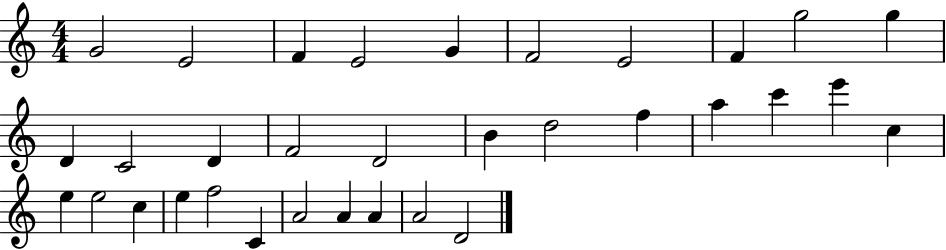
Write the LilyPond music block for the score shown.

{
  \clef treble
  \numericTimeSignature
  \time 4/4
  \key c \major
  g'2 e'2 | f'4 e'2 g'4 | f'2 e'2 | f'4 g''2 g''4 | \break d'4 c'2 d'4 | f'2 d'2 | b'4 d''2 f''4 | a''4 c'''4 e'''4 c''4 | \break e''4 e''2 c''4 | e''4 f''2 c'4 | a'2 a'4 a'4 | a'2 d'2 | \break \bar "|."
}